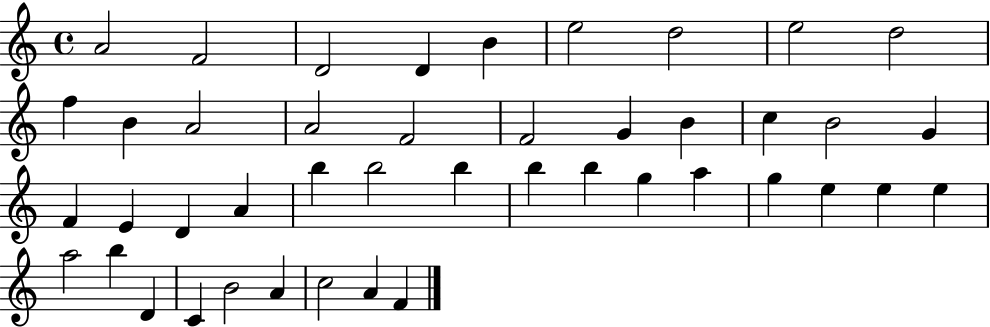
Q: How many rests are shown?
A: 0